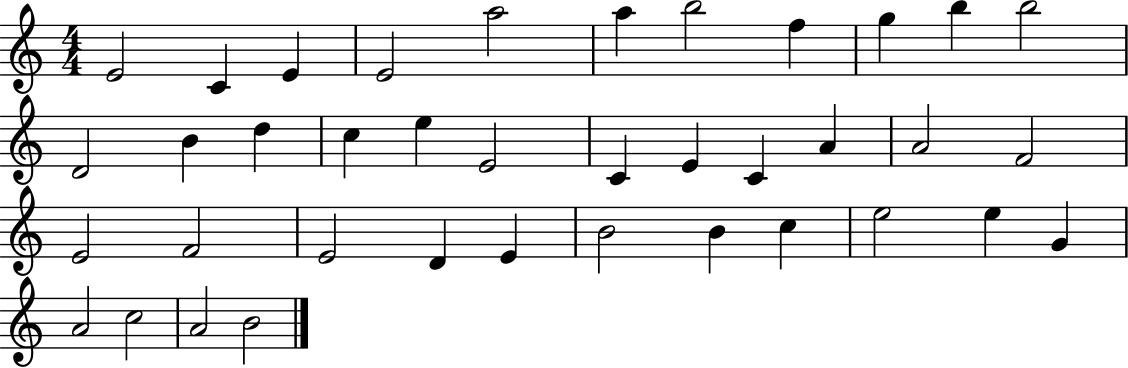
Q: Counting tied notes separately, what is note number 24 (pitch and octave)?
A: E4